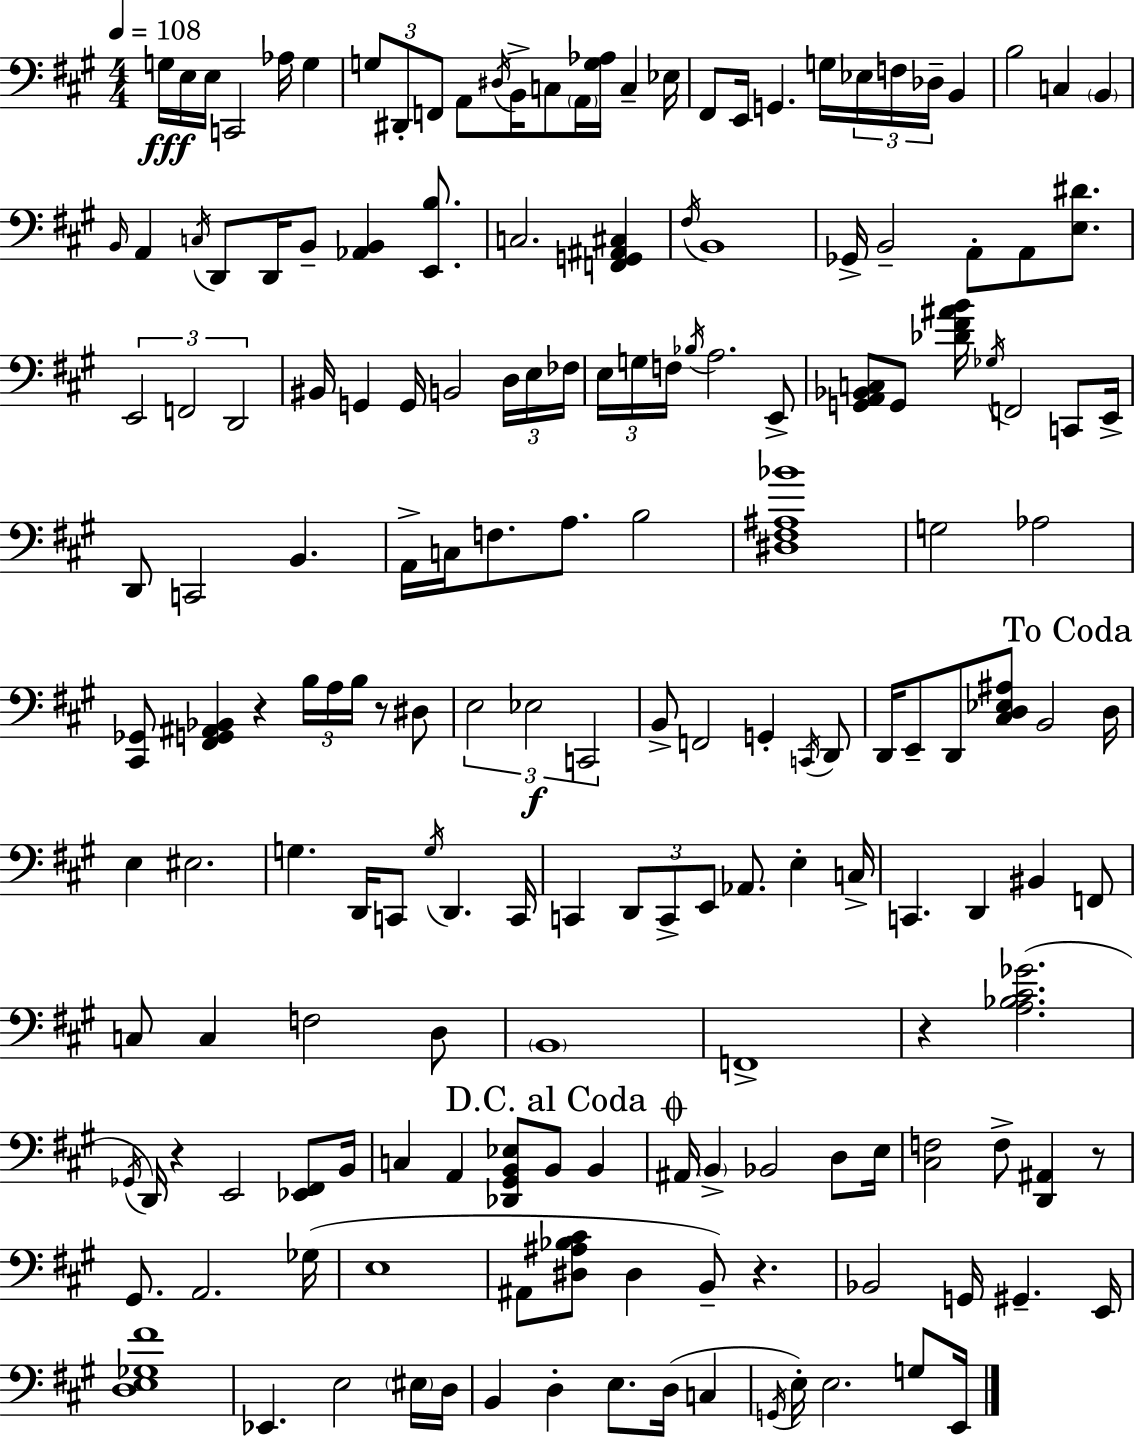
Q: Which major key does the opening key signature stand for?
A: A major